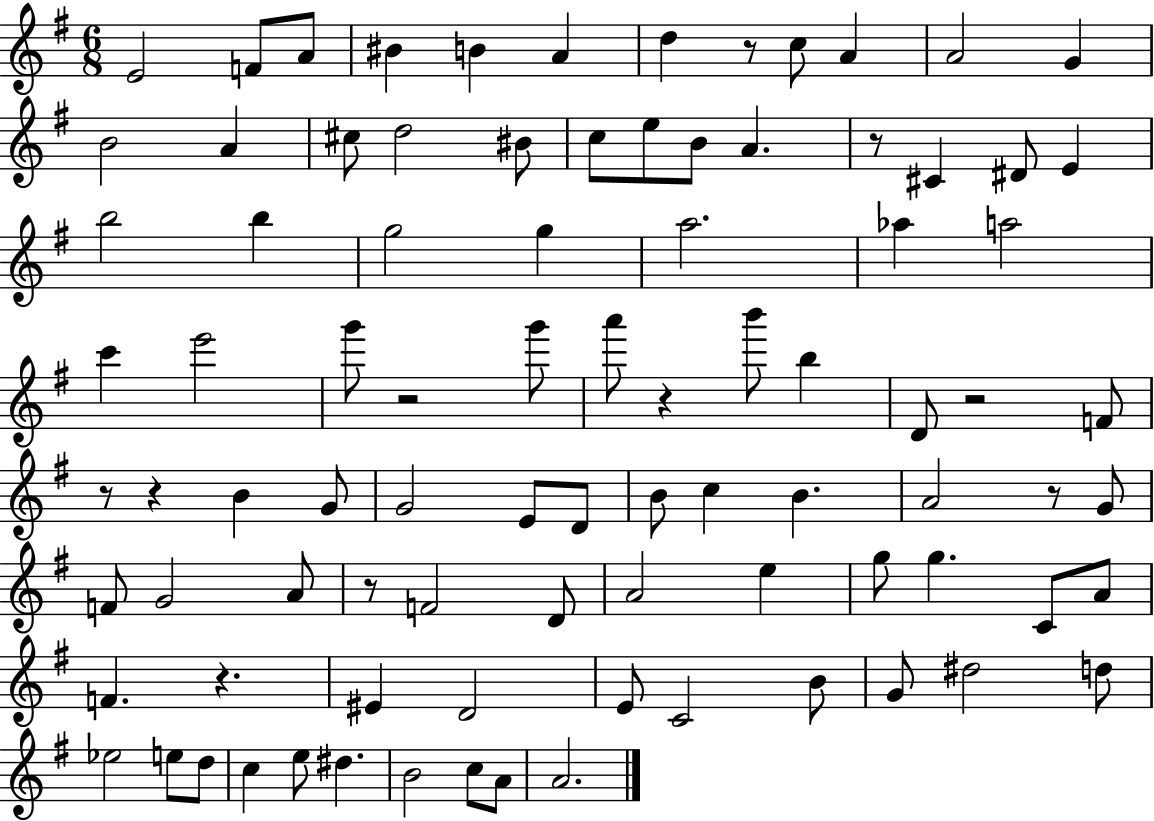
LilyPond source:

{
  \clef treble
  \numericTimeSignature
  \time 6/8
  \key g \major
  e'2 f'8 a'8 | bis'4 b'4 a'4 | d''4 r8 c''8 a'4 | a'2 g'4 | \break b'2 a'4 | cis''8 d''2 bis'8 | c''8 e''8 b'8 a'4. | r8 cis'4 dis'8 e'4 | \break b''2 b''4 | g''2 g''4 | a''2. | aes''4 a''2 | \break c'''4 e'''2 | g'''8 r2 g'''8 | a'''8 r4 b'''8 b''4 | d'8 r2 f'8 | \break r8 r4 b'4 g'8 | g'2 e'8 d'8 | b'8 c''4 b'4. | a'2 r8 g'8 | \break f'8 g'2 a'8 | r8 f'2 d'8 | a'2 e''4 | g''8 g''4. c'8 a'8 | \break f'4. r4. | eis'4 d'2 | e'8 c'2 b'8 | g'8 dis''2 d''8 | \break ees''2 e''8 d''8 | c''4 e''8 dis''4. | b'2 c''8 a'8 | a'2. | \break \bar "|."
}